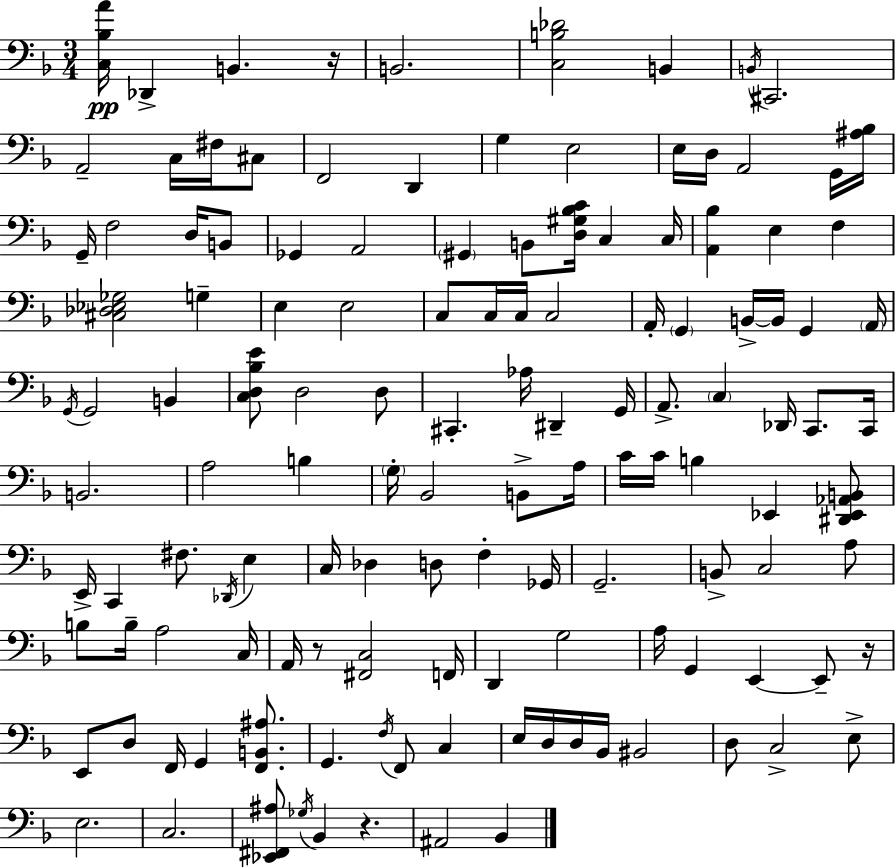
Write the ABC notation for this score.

X:1
T:
M:3/4
L:1/8
K:Dm clef=bass
!pp![C,B,A]/2 !accent!_D,,2 =B,,3 z/2 | =B,,6 | [C,=B,_D]4 =B,,2 | {/=B,,/2} ^C,,6 |
!tenuto!A,,4 C,/2 ^F,/2 ^C, | F,,4 D,,2 | G,2 E,4 | E,/2 D,/2 A,,4 G,,/2 [^A,B,]/2 |
!tenuto!G,,/2 F,4 D,/2 =B,, | _G,,2 A,,4 | ^G,,2 =B,, [D,^G,_B,C]/2 C,2 C,/2 | [A,,B,]2 E,2 F,2 |
[^C,_D,_E,_G,]4 !tenuto!=G,2 | E,2 E,4 | C, C,/2 C,/2 C,4 | .A,,/2 G,,2 !accent!=B,,/2- =B,,/2 G,,2 A,,/2 |
{/G,,/2} G,,4 =B,,2 | [C,D,B,E] D,4 D, | .^C,,3 _A,/2 !tenuto!^D,,2 G,,/2 | !accent!A,,3/2 C,2 _D,,/2 C,,3/2 C,,/2 |
=B,,6 | A,4 =B,2 | .G,/2 B,,4 !accent!=B,, A,/2 | C/2 C/2 =B,2 _E,,2 [^D,,_E,,_A,,=B,,] |
!accent!E,,/2 C,,2 ^F,3/2 {/_D,,/2} E,2 | C,/2 _D,2 =D, .F,2 _G,,/2 | !tenuto!G,,6 | !accent!=B,, C,4 A, |
=B, !tenuto!=B,/2 A,4 C,/2 | A,,/2 z [^F,,C,]4 =F,,/2 | D,,2 G,4 | A,/2 G,,2 E,,2- !tenuto!E,, z/2 |
E,, D, F,,/2 G,,2 [F,,=B,,^A,]3/2 | G,,3 {/F,/2} F,, C,2 | E,/2 D,/2 D,/2 B,,/2 ^B,,4 | D, !accent!C,4 !accent!E, |
E,6 | C,6 | [_E,,^F,,^A,] {/_G,/2} B,,2 z3 | ^A,,4 B,,2 |]